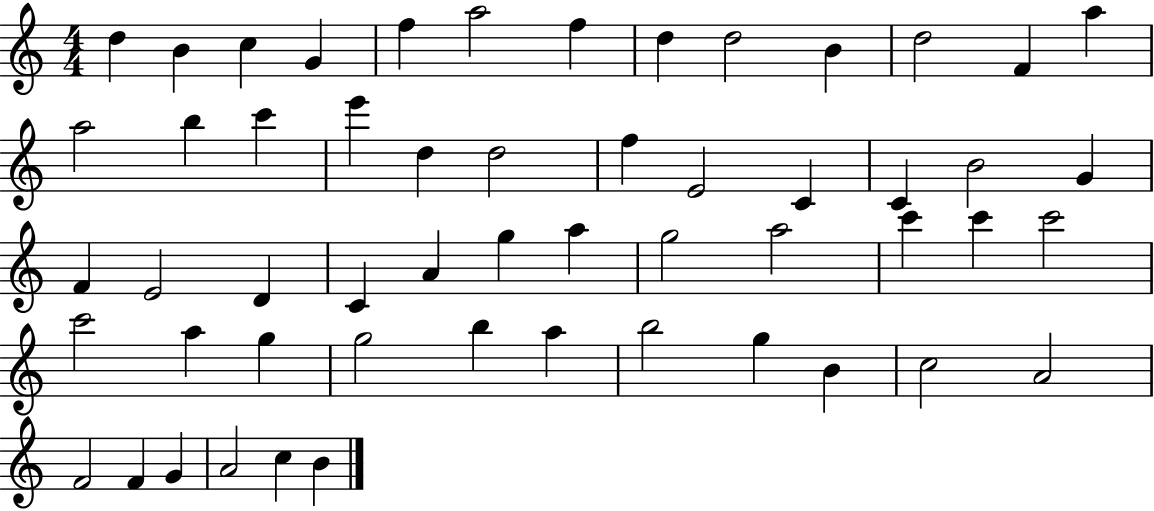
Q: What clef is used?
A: treble